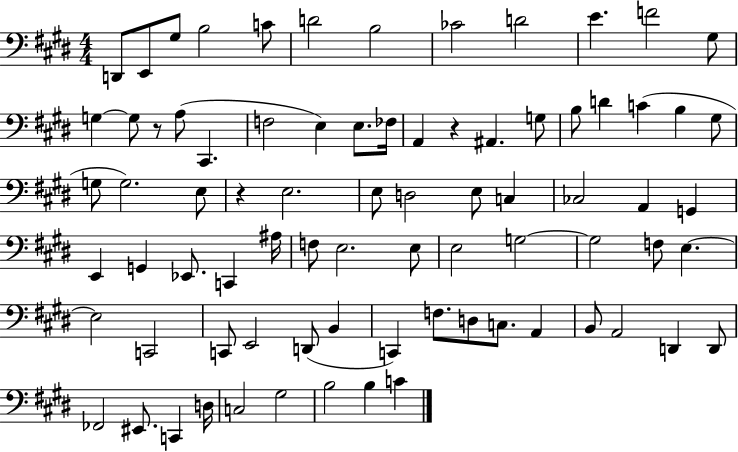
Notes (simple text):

D2/e E2/e G#3/e B3/h C4/e D4/h B3/h Cb4/h D4/h E4/q. F4/h G#3/e G3/q G3/e R/e A3/e C#2/q. F3/h E3/q E3/e. Fb3/s A2/q R/q A#2/q. G3/e B3/e D4/q C4/q B3/q G#3/e G3/e G3/h. E3/e R/q E3/h. E3/e D3/h E3/e C3/q Cb3/h A2/q G2/q E2/q G2/q Eb2/e. C2/q A#3/s F3/e E3/h. E3/e E3/h G3/h G3/h F3/e E3/q. E3/h C2/h C2/e E2/h D2/e B2/q C2/q F3/e. D3/e C3/e. A2/q B2/e A2/h D2/q D2/e Fb2/h E#2/e. C2/q D3/s C3/h G#3/h B3/h B3/q C4/q